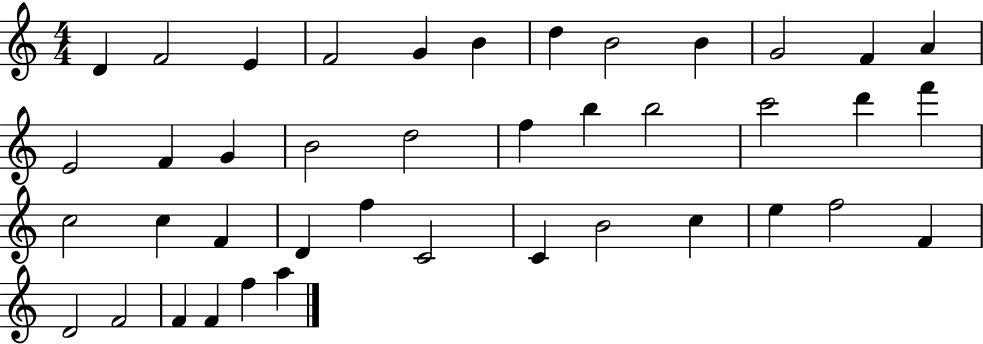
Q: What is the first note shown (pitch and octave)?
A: D4